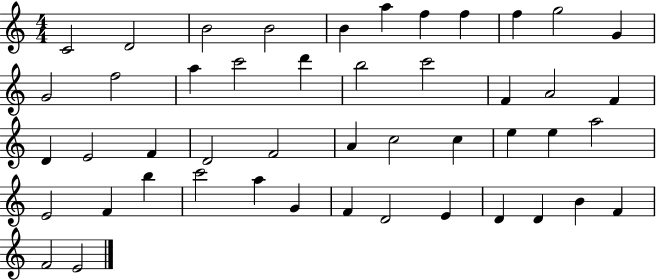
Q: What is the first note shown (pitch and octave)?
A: C4